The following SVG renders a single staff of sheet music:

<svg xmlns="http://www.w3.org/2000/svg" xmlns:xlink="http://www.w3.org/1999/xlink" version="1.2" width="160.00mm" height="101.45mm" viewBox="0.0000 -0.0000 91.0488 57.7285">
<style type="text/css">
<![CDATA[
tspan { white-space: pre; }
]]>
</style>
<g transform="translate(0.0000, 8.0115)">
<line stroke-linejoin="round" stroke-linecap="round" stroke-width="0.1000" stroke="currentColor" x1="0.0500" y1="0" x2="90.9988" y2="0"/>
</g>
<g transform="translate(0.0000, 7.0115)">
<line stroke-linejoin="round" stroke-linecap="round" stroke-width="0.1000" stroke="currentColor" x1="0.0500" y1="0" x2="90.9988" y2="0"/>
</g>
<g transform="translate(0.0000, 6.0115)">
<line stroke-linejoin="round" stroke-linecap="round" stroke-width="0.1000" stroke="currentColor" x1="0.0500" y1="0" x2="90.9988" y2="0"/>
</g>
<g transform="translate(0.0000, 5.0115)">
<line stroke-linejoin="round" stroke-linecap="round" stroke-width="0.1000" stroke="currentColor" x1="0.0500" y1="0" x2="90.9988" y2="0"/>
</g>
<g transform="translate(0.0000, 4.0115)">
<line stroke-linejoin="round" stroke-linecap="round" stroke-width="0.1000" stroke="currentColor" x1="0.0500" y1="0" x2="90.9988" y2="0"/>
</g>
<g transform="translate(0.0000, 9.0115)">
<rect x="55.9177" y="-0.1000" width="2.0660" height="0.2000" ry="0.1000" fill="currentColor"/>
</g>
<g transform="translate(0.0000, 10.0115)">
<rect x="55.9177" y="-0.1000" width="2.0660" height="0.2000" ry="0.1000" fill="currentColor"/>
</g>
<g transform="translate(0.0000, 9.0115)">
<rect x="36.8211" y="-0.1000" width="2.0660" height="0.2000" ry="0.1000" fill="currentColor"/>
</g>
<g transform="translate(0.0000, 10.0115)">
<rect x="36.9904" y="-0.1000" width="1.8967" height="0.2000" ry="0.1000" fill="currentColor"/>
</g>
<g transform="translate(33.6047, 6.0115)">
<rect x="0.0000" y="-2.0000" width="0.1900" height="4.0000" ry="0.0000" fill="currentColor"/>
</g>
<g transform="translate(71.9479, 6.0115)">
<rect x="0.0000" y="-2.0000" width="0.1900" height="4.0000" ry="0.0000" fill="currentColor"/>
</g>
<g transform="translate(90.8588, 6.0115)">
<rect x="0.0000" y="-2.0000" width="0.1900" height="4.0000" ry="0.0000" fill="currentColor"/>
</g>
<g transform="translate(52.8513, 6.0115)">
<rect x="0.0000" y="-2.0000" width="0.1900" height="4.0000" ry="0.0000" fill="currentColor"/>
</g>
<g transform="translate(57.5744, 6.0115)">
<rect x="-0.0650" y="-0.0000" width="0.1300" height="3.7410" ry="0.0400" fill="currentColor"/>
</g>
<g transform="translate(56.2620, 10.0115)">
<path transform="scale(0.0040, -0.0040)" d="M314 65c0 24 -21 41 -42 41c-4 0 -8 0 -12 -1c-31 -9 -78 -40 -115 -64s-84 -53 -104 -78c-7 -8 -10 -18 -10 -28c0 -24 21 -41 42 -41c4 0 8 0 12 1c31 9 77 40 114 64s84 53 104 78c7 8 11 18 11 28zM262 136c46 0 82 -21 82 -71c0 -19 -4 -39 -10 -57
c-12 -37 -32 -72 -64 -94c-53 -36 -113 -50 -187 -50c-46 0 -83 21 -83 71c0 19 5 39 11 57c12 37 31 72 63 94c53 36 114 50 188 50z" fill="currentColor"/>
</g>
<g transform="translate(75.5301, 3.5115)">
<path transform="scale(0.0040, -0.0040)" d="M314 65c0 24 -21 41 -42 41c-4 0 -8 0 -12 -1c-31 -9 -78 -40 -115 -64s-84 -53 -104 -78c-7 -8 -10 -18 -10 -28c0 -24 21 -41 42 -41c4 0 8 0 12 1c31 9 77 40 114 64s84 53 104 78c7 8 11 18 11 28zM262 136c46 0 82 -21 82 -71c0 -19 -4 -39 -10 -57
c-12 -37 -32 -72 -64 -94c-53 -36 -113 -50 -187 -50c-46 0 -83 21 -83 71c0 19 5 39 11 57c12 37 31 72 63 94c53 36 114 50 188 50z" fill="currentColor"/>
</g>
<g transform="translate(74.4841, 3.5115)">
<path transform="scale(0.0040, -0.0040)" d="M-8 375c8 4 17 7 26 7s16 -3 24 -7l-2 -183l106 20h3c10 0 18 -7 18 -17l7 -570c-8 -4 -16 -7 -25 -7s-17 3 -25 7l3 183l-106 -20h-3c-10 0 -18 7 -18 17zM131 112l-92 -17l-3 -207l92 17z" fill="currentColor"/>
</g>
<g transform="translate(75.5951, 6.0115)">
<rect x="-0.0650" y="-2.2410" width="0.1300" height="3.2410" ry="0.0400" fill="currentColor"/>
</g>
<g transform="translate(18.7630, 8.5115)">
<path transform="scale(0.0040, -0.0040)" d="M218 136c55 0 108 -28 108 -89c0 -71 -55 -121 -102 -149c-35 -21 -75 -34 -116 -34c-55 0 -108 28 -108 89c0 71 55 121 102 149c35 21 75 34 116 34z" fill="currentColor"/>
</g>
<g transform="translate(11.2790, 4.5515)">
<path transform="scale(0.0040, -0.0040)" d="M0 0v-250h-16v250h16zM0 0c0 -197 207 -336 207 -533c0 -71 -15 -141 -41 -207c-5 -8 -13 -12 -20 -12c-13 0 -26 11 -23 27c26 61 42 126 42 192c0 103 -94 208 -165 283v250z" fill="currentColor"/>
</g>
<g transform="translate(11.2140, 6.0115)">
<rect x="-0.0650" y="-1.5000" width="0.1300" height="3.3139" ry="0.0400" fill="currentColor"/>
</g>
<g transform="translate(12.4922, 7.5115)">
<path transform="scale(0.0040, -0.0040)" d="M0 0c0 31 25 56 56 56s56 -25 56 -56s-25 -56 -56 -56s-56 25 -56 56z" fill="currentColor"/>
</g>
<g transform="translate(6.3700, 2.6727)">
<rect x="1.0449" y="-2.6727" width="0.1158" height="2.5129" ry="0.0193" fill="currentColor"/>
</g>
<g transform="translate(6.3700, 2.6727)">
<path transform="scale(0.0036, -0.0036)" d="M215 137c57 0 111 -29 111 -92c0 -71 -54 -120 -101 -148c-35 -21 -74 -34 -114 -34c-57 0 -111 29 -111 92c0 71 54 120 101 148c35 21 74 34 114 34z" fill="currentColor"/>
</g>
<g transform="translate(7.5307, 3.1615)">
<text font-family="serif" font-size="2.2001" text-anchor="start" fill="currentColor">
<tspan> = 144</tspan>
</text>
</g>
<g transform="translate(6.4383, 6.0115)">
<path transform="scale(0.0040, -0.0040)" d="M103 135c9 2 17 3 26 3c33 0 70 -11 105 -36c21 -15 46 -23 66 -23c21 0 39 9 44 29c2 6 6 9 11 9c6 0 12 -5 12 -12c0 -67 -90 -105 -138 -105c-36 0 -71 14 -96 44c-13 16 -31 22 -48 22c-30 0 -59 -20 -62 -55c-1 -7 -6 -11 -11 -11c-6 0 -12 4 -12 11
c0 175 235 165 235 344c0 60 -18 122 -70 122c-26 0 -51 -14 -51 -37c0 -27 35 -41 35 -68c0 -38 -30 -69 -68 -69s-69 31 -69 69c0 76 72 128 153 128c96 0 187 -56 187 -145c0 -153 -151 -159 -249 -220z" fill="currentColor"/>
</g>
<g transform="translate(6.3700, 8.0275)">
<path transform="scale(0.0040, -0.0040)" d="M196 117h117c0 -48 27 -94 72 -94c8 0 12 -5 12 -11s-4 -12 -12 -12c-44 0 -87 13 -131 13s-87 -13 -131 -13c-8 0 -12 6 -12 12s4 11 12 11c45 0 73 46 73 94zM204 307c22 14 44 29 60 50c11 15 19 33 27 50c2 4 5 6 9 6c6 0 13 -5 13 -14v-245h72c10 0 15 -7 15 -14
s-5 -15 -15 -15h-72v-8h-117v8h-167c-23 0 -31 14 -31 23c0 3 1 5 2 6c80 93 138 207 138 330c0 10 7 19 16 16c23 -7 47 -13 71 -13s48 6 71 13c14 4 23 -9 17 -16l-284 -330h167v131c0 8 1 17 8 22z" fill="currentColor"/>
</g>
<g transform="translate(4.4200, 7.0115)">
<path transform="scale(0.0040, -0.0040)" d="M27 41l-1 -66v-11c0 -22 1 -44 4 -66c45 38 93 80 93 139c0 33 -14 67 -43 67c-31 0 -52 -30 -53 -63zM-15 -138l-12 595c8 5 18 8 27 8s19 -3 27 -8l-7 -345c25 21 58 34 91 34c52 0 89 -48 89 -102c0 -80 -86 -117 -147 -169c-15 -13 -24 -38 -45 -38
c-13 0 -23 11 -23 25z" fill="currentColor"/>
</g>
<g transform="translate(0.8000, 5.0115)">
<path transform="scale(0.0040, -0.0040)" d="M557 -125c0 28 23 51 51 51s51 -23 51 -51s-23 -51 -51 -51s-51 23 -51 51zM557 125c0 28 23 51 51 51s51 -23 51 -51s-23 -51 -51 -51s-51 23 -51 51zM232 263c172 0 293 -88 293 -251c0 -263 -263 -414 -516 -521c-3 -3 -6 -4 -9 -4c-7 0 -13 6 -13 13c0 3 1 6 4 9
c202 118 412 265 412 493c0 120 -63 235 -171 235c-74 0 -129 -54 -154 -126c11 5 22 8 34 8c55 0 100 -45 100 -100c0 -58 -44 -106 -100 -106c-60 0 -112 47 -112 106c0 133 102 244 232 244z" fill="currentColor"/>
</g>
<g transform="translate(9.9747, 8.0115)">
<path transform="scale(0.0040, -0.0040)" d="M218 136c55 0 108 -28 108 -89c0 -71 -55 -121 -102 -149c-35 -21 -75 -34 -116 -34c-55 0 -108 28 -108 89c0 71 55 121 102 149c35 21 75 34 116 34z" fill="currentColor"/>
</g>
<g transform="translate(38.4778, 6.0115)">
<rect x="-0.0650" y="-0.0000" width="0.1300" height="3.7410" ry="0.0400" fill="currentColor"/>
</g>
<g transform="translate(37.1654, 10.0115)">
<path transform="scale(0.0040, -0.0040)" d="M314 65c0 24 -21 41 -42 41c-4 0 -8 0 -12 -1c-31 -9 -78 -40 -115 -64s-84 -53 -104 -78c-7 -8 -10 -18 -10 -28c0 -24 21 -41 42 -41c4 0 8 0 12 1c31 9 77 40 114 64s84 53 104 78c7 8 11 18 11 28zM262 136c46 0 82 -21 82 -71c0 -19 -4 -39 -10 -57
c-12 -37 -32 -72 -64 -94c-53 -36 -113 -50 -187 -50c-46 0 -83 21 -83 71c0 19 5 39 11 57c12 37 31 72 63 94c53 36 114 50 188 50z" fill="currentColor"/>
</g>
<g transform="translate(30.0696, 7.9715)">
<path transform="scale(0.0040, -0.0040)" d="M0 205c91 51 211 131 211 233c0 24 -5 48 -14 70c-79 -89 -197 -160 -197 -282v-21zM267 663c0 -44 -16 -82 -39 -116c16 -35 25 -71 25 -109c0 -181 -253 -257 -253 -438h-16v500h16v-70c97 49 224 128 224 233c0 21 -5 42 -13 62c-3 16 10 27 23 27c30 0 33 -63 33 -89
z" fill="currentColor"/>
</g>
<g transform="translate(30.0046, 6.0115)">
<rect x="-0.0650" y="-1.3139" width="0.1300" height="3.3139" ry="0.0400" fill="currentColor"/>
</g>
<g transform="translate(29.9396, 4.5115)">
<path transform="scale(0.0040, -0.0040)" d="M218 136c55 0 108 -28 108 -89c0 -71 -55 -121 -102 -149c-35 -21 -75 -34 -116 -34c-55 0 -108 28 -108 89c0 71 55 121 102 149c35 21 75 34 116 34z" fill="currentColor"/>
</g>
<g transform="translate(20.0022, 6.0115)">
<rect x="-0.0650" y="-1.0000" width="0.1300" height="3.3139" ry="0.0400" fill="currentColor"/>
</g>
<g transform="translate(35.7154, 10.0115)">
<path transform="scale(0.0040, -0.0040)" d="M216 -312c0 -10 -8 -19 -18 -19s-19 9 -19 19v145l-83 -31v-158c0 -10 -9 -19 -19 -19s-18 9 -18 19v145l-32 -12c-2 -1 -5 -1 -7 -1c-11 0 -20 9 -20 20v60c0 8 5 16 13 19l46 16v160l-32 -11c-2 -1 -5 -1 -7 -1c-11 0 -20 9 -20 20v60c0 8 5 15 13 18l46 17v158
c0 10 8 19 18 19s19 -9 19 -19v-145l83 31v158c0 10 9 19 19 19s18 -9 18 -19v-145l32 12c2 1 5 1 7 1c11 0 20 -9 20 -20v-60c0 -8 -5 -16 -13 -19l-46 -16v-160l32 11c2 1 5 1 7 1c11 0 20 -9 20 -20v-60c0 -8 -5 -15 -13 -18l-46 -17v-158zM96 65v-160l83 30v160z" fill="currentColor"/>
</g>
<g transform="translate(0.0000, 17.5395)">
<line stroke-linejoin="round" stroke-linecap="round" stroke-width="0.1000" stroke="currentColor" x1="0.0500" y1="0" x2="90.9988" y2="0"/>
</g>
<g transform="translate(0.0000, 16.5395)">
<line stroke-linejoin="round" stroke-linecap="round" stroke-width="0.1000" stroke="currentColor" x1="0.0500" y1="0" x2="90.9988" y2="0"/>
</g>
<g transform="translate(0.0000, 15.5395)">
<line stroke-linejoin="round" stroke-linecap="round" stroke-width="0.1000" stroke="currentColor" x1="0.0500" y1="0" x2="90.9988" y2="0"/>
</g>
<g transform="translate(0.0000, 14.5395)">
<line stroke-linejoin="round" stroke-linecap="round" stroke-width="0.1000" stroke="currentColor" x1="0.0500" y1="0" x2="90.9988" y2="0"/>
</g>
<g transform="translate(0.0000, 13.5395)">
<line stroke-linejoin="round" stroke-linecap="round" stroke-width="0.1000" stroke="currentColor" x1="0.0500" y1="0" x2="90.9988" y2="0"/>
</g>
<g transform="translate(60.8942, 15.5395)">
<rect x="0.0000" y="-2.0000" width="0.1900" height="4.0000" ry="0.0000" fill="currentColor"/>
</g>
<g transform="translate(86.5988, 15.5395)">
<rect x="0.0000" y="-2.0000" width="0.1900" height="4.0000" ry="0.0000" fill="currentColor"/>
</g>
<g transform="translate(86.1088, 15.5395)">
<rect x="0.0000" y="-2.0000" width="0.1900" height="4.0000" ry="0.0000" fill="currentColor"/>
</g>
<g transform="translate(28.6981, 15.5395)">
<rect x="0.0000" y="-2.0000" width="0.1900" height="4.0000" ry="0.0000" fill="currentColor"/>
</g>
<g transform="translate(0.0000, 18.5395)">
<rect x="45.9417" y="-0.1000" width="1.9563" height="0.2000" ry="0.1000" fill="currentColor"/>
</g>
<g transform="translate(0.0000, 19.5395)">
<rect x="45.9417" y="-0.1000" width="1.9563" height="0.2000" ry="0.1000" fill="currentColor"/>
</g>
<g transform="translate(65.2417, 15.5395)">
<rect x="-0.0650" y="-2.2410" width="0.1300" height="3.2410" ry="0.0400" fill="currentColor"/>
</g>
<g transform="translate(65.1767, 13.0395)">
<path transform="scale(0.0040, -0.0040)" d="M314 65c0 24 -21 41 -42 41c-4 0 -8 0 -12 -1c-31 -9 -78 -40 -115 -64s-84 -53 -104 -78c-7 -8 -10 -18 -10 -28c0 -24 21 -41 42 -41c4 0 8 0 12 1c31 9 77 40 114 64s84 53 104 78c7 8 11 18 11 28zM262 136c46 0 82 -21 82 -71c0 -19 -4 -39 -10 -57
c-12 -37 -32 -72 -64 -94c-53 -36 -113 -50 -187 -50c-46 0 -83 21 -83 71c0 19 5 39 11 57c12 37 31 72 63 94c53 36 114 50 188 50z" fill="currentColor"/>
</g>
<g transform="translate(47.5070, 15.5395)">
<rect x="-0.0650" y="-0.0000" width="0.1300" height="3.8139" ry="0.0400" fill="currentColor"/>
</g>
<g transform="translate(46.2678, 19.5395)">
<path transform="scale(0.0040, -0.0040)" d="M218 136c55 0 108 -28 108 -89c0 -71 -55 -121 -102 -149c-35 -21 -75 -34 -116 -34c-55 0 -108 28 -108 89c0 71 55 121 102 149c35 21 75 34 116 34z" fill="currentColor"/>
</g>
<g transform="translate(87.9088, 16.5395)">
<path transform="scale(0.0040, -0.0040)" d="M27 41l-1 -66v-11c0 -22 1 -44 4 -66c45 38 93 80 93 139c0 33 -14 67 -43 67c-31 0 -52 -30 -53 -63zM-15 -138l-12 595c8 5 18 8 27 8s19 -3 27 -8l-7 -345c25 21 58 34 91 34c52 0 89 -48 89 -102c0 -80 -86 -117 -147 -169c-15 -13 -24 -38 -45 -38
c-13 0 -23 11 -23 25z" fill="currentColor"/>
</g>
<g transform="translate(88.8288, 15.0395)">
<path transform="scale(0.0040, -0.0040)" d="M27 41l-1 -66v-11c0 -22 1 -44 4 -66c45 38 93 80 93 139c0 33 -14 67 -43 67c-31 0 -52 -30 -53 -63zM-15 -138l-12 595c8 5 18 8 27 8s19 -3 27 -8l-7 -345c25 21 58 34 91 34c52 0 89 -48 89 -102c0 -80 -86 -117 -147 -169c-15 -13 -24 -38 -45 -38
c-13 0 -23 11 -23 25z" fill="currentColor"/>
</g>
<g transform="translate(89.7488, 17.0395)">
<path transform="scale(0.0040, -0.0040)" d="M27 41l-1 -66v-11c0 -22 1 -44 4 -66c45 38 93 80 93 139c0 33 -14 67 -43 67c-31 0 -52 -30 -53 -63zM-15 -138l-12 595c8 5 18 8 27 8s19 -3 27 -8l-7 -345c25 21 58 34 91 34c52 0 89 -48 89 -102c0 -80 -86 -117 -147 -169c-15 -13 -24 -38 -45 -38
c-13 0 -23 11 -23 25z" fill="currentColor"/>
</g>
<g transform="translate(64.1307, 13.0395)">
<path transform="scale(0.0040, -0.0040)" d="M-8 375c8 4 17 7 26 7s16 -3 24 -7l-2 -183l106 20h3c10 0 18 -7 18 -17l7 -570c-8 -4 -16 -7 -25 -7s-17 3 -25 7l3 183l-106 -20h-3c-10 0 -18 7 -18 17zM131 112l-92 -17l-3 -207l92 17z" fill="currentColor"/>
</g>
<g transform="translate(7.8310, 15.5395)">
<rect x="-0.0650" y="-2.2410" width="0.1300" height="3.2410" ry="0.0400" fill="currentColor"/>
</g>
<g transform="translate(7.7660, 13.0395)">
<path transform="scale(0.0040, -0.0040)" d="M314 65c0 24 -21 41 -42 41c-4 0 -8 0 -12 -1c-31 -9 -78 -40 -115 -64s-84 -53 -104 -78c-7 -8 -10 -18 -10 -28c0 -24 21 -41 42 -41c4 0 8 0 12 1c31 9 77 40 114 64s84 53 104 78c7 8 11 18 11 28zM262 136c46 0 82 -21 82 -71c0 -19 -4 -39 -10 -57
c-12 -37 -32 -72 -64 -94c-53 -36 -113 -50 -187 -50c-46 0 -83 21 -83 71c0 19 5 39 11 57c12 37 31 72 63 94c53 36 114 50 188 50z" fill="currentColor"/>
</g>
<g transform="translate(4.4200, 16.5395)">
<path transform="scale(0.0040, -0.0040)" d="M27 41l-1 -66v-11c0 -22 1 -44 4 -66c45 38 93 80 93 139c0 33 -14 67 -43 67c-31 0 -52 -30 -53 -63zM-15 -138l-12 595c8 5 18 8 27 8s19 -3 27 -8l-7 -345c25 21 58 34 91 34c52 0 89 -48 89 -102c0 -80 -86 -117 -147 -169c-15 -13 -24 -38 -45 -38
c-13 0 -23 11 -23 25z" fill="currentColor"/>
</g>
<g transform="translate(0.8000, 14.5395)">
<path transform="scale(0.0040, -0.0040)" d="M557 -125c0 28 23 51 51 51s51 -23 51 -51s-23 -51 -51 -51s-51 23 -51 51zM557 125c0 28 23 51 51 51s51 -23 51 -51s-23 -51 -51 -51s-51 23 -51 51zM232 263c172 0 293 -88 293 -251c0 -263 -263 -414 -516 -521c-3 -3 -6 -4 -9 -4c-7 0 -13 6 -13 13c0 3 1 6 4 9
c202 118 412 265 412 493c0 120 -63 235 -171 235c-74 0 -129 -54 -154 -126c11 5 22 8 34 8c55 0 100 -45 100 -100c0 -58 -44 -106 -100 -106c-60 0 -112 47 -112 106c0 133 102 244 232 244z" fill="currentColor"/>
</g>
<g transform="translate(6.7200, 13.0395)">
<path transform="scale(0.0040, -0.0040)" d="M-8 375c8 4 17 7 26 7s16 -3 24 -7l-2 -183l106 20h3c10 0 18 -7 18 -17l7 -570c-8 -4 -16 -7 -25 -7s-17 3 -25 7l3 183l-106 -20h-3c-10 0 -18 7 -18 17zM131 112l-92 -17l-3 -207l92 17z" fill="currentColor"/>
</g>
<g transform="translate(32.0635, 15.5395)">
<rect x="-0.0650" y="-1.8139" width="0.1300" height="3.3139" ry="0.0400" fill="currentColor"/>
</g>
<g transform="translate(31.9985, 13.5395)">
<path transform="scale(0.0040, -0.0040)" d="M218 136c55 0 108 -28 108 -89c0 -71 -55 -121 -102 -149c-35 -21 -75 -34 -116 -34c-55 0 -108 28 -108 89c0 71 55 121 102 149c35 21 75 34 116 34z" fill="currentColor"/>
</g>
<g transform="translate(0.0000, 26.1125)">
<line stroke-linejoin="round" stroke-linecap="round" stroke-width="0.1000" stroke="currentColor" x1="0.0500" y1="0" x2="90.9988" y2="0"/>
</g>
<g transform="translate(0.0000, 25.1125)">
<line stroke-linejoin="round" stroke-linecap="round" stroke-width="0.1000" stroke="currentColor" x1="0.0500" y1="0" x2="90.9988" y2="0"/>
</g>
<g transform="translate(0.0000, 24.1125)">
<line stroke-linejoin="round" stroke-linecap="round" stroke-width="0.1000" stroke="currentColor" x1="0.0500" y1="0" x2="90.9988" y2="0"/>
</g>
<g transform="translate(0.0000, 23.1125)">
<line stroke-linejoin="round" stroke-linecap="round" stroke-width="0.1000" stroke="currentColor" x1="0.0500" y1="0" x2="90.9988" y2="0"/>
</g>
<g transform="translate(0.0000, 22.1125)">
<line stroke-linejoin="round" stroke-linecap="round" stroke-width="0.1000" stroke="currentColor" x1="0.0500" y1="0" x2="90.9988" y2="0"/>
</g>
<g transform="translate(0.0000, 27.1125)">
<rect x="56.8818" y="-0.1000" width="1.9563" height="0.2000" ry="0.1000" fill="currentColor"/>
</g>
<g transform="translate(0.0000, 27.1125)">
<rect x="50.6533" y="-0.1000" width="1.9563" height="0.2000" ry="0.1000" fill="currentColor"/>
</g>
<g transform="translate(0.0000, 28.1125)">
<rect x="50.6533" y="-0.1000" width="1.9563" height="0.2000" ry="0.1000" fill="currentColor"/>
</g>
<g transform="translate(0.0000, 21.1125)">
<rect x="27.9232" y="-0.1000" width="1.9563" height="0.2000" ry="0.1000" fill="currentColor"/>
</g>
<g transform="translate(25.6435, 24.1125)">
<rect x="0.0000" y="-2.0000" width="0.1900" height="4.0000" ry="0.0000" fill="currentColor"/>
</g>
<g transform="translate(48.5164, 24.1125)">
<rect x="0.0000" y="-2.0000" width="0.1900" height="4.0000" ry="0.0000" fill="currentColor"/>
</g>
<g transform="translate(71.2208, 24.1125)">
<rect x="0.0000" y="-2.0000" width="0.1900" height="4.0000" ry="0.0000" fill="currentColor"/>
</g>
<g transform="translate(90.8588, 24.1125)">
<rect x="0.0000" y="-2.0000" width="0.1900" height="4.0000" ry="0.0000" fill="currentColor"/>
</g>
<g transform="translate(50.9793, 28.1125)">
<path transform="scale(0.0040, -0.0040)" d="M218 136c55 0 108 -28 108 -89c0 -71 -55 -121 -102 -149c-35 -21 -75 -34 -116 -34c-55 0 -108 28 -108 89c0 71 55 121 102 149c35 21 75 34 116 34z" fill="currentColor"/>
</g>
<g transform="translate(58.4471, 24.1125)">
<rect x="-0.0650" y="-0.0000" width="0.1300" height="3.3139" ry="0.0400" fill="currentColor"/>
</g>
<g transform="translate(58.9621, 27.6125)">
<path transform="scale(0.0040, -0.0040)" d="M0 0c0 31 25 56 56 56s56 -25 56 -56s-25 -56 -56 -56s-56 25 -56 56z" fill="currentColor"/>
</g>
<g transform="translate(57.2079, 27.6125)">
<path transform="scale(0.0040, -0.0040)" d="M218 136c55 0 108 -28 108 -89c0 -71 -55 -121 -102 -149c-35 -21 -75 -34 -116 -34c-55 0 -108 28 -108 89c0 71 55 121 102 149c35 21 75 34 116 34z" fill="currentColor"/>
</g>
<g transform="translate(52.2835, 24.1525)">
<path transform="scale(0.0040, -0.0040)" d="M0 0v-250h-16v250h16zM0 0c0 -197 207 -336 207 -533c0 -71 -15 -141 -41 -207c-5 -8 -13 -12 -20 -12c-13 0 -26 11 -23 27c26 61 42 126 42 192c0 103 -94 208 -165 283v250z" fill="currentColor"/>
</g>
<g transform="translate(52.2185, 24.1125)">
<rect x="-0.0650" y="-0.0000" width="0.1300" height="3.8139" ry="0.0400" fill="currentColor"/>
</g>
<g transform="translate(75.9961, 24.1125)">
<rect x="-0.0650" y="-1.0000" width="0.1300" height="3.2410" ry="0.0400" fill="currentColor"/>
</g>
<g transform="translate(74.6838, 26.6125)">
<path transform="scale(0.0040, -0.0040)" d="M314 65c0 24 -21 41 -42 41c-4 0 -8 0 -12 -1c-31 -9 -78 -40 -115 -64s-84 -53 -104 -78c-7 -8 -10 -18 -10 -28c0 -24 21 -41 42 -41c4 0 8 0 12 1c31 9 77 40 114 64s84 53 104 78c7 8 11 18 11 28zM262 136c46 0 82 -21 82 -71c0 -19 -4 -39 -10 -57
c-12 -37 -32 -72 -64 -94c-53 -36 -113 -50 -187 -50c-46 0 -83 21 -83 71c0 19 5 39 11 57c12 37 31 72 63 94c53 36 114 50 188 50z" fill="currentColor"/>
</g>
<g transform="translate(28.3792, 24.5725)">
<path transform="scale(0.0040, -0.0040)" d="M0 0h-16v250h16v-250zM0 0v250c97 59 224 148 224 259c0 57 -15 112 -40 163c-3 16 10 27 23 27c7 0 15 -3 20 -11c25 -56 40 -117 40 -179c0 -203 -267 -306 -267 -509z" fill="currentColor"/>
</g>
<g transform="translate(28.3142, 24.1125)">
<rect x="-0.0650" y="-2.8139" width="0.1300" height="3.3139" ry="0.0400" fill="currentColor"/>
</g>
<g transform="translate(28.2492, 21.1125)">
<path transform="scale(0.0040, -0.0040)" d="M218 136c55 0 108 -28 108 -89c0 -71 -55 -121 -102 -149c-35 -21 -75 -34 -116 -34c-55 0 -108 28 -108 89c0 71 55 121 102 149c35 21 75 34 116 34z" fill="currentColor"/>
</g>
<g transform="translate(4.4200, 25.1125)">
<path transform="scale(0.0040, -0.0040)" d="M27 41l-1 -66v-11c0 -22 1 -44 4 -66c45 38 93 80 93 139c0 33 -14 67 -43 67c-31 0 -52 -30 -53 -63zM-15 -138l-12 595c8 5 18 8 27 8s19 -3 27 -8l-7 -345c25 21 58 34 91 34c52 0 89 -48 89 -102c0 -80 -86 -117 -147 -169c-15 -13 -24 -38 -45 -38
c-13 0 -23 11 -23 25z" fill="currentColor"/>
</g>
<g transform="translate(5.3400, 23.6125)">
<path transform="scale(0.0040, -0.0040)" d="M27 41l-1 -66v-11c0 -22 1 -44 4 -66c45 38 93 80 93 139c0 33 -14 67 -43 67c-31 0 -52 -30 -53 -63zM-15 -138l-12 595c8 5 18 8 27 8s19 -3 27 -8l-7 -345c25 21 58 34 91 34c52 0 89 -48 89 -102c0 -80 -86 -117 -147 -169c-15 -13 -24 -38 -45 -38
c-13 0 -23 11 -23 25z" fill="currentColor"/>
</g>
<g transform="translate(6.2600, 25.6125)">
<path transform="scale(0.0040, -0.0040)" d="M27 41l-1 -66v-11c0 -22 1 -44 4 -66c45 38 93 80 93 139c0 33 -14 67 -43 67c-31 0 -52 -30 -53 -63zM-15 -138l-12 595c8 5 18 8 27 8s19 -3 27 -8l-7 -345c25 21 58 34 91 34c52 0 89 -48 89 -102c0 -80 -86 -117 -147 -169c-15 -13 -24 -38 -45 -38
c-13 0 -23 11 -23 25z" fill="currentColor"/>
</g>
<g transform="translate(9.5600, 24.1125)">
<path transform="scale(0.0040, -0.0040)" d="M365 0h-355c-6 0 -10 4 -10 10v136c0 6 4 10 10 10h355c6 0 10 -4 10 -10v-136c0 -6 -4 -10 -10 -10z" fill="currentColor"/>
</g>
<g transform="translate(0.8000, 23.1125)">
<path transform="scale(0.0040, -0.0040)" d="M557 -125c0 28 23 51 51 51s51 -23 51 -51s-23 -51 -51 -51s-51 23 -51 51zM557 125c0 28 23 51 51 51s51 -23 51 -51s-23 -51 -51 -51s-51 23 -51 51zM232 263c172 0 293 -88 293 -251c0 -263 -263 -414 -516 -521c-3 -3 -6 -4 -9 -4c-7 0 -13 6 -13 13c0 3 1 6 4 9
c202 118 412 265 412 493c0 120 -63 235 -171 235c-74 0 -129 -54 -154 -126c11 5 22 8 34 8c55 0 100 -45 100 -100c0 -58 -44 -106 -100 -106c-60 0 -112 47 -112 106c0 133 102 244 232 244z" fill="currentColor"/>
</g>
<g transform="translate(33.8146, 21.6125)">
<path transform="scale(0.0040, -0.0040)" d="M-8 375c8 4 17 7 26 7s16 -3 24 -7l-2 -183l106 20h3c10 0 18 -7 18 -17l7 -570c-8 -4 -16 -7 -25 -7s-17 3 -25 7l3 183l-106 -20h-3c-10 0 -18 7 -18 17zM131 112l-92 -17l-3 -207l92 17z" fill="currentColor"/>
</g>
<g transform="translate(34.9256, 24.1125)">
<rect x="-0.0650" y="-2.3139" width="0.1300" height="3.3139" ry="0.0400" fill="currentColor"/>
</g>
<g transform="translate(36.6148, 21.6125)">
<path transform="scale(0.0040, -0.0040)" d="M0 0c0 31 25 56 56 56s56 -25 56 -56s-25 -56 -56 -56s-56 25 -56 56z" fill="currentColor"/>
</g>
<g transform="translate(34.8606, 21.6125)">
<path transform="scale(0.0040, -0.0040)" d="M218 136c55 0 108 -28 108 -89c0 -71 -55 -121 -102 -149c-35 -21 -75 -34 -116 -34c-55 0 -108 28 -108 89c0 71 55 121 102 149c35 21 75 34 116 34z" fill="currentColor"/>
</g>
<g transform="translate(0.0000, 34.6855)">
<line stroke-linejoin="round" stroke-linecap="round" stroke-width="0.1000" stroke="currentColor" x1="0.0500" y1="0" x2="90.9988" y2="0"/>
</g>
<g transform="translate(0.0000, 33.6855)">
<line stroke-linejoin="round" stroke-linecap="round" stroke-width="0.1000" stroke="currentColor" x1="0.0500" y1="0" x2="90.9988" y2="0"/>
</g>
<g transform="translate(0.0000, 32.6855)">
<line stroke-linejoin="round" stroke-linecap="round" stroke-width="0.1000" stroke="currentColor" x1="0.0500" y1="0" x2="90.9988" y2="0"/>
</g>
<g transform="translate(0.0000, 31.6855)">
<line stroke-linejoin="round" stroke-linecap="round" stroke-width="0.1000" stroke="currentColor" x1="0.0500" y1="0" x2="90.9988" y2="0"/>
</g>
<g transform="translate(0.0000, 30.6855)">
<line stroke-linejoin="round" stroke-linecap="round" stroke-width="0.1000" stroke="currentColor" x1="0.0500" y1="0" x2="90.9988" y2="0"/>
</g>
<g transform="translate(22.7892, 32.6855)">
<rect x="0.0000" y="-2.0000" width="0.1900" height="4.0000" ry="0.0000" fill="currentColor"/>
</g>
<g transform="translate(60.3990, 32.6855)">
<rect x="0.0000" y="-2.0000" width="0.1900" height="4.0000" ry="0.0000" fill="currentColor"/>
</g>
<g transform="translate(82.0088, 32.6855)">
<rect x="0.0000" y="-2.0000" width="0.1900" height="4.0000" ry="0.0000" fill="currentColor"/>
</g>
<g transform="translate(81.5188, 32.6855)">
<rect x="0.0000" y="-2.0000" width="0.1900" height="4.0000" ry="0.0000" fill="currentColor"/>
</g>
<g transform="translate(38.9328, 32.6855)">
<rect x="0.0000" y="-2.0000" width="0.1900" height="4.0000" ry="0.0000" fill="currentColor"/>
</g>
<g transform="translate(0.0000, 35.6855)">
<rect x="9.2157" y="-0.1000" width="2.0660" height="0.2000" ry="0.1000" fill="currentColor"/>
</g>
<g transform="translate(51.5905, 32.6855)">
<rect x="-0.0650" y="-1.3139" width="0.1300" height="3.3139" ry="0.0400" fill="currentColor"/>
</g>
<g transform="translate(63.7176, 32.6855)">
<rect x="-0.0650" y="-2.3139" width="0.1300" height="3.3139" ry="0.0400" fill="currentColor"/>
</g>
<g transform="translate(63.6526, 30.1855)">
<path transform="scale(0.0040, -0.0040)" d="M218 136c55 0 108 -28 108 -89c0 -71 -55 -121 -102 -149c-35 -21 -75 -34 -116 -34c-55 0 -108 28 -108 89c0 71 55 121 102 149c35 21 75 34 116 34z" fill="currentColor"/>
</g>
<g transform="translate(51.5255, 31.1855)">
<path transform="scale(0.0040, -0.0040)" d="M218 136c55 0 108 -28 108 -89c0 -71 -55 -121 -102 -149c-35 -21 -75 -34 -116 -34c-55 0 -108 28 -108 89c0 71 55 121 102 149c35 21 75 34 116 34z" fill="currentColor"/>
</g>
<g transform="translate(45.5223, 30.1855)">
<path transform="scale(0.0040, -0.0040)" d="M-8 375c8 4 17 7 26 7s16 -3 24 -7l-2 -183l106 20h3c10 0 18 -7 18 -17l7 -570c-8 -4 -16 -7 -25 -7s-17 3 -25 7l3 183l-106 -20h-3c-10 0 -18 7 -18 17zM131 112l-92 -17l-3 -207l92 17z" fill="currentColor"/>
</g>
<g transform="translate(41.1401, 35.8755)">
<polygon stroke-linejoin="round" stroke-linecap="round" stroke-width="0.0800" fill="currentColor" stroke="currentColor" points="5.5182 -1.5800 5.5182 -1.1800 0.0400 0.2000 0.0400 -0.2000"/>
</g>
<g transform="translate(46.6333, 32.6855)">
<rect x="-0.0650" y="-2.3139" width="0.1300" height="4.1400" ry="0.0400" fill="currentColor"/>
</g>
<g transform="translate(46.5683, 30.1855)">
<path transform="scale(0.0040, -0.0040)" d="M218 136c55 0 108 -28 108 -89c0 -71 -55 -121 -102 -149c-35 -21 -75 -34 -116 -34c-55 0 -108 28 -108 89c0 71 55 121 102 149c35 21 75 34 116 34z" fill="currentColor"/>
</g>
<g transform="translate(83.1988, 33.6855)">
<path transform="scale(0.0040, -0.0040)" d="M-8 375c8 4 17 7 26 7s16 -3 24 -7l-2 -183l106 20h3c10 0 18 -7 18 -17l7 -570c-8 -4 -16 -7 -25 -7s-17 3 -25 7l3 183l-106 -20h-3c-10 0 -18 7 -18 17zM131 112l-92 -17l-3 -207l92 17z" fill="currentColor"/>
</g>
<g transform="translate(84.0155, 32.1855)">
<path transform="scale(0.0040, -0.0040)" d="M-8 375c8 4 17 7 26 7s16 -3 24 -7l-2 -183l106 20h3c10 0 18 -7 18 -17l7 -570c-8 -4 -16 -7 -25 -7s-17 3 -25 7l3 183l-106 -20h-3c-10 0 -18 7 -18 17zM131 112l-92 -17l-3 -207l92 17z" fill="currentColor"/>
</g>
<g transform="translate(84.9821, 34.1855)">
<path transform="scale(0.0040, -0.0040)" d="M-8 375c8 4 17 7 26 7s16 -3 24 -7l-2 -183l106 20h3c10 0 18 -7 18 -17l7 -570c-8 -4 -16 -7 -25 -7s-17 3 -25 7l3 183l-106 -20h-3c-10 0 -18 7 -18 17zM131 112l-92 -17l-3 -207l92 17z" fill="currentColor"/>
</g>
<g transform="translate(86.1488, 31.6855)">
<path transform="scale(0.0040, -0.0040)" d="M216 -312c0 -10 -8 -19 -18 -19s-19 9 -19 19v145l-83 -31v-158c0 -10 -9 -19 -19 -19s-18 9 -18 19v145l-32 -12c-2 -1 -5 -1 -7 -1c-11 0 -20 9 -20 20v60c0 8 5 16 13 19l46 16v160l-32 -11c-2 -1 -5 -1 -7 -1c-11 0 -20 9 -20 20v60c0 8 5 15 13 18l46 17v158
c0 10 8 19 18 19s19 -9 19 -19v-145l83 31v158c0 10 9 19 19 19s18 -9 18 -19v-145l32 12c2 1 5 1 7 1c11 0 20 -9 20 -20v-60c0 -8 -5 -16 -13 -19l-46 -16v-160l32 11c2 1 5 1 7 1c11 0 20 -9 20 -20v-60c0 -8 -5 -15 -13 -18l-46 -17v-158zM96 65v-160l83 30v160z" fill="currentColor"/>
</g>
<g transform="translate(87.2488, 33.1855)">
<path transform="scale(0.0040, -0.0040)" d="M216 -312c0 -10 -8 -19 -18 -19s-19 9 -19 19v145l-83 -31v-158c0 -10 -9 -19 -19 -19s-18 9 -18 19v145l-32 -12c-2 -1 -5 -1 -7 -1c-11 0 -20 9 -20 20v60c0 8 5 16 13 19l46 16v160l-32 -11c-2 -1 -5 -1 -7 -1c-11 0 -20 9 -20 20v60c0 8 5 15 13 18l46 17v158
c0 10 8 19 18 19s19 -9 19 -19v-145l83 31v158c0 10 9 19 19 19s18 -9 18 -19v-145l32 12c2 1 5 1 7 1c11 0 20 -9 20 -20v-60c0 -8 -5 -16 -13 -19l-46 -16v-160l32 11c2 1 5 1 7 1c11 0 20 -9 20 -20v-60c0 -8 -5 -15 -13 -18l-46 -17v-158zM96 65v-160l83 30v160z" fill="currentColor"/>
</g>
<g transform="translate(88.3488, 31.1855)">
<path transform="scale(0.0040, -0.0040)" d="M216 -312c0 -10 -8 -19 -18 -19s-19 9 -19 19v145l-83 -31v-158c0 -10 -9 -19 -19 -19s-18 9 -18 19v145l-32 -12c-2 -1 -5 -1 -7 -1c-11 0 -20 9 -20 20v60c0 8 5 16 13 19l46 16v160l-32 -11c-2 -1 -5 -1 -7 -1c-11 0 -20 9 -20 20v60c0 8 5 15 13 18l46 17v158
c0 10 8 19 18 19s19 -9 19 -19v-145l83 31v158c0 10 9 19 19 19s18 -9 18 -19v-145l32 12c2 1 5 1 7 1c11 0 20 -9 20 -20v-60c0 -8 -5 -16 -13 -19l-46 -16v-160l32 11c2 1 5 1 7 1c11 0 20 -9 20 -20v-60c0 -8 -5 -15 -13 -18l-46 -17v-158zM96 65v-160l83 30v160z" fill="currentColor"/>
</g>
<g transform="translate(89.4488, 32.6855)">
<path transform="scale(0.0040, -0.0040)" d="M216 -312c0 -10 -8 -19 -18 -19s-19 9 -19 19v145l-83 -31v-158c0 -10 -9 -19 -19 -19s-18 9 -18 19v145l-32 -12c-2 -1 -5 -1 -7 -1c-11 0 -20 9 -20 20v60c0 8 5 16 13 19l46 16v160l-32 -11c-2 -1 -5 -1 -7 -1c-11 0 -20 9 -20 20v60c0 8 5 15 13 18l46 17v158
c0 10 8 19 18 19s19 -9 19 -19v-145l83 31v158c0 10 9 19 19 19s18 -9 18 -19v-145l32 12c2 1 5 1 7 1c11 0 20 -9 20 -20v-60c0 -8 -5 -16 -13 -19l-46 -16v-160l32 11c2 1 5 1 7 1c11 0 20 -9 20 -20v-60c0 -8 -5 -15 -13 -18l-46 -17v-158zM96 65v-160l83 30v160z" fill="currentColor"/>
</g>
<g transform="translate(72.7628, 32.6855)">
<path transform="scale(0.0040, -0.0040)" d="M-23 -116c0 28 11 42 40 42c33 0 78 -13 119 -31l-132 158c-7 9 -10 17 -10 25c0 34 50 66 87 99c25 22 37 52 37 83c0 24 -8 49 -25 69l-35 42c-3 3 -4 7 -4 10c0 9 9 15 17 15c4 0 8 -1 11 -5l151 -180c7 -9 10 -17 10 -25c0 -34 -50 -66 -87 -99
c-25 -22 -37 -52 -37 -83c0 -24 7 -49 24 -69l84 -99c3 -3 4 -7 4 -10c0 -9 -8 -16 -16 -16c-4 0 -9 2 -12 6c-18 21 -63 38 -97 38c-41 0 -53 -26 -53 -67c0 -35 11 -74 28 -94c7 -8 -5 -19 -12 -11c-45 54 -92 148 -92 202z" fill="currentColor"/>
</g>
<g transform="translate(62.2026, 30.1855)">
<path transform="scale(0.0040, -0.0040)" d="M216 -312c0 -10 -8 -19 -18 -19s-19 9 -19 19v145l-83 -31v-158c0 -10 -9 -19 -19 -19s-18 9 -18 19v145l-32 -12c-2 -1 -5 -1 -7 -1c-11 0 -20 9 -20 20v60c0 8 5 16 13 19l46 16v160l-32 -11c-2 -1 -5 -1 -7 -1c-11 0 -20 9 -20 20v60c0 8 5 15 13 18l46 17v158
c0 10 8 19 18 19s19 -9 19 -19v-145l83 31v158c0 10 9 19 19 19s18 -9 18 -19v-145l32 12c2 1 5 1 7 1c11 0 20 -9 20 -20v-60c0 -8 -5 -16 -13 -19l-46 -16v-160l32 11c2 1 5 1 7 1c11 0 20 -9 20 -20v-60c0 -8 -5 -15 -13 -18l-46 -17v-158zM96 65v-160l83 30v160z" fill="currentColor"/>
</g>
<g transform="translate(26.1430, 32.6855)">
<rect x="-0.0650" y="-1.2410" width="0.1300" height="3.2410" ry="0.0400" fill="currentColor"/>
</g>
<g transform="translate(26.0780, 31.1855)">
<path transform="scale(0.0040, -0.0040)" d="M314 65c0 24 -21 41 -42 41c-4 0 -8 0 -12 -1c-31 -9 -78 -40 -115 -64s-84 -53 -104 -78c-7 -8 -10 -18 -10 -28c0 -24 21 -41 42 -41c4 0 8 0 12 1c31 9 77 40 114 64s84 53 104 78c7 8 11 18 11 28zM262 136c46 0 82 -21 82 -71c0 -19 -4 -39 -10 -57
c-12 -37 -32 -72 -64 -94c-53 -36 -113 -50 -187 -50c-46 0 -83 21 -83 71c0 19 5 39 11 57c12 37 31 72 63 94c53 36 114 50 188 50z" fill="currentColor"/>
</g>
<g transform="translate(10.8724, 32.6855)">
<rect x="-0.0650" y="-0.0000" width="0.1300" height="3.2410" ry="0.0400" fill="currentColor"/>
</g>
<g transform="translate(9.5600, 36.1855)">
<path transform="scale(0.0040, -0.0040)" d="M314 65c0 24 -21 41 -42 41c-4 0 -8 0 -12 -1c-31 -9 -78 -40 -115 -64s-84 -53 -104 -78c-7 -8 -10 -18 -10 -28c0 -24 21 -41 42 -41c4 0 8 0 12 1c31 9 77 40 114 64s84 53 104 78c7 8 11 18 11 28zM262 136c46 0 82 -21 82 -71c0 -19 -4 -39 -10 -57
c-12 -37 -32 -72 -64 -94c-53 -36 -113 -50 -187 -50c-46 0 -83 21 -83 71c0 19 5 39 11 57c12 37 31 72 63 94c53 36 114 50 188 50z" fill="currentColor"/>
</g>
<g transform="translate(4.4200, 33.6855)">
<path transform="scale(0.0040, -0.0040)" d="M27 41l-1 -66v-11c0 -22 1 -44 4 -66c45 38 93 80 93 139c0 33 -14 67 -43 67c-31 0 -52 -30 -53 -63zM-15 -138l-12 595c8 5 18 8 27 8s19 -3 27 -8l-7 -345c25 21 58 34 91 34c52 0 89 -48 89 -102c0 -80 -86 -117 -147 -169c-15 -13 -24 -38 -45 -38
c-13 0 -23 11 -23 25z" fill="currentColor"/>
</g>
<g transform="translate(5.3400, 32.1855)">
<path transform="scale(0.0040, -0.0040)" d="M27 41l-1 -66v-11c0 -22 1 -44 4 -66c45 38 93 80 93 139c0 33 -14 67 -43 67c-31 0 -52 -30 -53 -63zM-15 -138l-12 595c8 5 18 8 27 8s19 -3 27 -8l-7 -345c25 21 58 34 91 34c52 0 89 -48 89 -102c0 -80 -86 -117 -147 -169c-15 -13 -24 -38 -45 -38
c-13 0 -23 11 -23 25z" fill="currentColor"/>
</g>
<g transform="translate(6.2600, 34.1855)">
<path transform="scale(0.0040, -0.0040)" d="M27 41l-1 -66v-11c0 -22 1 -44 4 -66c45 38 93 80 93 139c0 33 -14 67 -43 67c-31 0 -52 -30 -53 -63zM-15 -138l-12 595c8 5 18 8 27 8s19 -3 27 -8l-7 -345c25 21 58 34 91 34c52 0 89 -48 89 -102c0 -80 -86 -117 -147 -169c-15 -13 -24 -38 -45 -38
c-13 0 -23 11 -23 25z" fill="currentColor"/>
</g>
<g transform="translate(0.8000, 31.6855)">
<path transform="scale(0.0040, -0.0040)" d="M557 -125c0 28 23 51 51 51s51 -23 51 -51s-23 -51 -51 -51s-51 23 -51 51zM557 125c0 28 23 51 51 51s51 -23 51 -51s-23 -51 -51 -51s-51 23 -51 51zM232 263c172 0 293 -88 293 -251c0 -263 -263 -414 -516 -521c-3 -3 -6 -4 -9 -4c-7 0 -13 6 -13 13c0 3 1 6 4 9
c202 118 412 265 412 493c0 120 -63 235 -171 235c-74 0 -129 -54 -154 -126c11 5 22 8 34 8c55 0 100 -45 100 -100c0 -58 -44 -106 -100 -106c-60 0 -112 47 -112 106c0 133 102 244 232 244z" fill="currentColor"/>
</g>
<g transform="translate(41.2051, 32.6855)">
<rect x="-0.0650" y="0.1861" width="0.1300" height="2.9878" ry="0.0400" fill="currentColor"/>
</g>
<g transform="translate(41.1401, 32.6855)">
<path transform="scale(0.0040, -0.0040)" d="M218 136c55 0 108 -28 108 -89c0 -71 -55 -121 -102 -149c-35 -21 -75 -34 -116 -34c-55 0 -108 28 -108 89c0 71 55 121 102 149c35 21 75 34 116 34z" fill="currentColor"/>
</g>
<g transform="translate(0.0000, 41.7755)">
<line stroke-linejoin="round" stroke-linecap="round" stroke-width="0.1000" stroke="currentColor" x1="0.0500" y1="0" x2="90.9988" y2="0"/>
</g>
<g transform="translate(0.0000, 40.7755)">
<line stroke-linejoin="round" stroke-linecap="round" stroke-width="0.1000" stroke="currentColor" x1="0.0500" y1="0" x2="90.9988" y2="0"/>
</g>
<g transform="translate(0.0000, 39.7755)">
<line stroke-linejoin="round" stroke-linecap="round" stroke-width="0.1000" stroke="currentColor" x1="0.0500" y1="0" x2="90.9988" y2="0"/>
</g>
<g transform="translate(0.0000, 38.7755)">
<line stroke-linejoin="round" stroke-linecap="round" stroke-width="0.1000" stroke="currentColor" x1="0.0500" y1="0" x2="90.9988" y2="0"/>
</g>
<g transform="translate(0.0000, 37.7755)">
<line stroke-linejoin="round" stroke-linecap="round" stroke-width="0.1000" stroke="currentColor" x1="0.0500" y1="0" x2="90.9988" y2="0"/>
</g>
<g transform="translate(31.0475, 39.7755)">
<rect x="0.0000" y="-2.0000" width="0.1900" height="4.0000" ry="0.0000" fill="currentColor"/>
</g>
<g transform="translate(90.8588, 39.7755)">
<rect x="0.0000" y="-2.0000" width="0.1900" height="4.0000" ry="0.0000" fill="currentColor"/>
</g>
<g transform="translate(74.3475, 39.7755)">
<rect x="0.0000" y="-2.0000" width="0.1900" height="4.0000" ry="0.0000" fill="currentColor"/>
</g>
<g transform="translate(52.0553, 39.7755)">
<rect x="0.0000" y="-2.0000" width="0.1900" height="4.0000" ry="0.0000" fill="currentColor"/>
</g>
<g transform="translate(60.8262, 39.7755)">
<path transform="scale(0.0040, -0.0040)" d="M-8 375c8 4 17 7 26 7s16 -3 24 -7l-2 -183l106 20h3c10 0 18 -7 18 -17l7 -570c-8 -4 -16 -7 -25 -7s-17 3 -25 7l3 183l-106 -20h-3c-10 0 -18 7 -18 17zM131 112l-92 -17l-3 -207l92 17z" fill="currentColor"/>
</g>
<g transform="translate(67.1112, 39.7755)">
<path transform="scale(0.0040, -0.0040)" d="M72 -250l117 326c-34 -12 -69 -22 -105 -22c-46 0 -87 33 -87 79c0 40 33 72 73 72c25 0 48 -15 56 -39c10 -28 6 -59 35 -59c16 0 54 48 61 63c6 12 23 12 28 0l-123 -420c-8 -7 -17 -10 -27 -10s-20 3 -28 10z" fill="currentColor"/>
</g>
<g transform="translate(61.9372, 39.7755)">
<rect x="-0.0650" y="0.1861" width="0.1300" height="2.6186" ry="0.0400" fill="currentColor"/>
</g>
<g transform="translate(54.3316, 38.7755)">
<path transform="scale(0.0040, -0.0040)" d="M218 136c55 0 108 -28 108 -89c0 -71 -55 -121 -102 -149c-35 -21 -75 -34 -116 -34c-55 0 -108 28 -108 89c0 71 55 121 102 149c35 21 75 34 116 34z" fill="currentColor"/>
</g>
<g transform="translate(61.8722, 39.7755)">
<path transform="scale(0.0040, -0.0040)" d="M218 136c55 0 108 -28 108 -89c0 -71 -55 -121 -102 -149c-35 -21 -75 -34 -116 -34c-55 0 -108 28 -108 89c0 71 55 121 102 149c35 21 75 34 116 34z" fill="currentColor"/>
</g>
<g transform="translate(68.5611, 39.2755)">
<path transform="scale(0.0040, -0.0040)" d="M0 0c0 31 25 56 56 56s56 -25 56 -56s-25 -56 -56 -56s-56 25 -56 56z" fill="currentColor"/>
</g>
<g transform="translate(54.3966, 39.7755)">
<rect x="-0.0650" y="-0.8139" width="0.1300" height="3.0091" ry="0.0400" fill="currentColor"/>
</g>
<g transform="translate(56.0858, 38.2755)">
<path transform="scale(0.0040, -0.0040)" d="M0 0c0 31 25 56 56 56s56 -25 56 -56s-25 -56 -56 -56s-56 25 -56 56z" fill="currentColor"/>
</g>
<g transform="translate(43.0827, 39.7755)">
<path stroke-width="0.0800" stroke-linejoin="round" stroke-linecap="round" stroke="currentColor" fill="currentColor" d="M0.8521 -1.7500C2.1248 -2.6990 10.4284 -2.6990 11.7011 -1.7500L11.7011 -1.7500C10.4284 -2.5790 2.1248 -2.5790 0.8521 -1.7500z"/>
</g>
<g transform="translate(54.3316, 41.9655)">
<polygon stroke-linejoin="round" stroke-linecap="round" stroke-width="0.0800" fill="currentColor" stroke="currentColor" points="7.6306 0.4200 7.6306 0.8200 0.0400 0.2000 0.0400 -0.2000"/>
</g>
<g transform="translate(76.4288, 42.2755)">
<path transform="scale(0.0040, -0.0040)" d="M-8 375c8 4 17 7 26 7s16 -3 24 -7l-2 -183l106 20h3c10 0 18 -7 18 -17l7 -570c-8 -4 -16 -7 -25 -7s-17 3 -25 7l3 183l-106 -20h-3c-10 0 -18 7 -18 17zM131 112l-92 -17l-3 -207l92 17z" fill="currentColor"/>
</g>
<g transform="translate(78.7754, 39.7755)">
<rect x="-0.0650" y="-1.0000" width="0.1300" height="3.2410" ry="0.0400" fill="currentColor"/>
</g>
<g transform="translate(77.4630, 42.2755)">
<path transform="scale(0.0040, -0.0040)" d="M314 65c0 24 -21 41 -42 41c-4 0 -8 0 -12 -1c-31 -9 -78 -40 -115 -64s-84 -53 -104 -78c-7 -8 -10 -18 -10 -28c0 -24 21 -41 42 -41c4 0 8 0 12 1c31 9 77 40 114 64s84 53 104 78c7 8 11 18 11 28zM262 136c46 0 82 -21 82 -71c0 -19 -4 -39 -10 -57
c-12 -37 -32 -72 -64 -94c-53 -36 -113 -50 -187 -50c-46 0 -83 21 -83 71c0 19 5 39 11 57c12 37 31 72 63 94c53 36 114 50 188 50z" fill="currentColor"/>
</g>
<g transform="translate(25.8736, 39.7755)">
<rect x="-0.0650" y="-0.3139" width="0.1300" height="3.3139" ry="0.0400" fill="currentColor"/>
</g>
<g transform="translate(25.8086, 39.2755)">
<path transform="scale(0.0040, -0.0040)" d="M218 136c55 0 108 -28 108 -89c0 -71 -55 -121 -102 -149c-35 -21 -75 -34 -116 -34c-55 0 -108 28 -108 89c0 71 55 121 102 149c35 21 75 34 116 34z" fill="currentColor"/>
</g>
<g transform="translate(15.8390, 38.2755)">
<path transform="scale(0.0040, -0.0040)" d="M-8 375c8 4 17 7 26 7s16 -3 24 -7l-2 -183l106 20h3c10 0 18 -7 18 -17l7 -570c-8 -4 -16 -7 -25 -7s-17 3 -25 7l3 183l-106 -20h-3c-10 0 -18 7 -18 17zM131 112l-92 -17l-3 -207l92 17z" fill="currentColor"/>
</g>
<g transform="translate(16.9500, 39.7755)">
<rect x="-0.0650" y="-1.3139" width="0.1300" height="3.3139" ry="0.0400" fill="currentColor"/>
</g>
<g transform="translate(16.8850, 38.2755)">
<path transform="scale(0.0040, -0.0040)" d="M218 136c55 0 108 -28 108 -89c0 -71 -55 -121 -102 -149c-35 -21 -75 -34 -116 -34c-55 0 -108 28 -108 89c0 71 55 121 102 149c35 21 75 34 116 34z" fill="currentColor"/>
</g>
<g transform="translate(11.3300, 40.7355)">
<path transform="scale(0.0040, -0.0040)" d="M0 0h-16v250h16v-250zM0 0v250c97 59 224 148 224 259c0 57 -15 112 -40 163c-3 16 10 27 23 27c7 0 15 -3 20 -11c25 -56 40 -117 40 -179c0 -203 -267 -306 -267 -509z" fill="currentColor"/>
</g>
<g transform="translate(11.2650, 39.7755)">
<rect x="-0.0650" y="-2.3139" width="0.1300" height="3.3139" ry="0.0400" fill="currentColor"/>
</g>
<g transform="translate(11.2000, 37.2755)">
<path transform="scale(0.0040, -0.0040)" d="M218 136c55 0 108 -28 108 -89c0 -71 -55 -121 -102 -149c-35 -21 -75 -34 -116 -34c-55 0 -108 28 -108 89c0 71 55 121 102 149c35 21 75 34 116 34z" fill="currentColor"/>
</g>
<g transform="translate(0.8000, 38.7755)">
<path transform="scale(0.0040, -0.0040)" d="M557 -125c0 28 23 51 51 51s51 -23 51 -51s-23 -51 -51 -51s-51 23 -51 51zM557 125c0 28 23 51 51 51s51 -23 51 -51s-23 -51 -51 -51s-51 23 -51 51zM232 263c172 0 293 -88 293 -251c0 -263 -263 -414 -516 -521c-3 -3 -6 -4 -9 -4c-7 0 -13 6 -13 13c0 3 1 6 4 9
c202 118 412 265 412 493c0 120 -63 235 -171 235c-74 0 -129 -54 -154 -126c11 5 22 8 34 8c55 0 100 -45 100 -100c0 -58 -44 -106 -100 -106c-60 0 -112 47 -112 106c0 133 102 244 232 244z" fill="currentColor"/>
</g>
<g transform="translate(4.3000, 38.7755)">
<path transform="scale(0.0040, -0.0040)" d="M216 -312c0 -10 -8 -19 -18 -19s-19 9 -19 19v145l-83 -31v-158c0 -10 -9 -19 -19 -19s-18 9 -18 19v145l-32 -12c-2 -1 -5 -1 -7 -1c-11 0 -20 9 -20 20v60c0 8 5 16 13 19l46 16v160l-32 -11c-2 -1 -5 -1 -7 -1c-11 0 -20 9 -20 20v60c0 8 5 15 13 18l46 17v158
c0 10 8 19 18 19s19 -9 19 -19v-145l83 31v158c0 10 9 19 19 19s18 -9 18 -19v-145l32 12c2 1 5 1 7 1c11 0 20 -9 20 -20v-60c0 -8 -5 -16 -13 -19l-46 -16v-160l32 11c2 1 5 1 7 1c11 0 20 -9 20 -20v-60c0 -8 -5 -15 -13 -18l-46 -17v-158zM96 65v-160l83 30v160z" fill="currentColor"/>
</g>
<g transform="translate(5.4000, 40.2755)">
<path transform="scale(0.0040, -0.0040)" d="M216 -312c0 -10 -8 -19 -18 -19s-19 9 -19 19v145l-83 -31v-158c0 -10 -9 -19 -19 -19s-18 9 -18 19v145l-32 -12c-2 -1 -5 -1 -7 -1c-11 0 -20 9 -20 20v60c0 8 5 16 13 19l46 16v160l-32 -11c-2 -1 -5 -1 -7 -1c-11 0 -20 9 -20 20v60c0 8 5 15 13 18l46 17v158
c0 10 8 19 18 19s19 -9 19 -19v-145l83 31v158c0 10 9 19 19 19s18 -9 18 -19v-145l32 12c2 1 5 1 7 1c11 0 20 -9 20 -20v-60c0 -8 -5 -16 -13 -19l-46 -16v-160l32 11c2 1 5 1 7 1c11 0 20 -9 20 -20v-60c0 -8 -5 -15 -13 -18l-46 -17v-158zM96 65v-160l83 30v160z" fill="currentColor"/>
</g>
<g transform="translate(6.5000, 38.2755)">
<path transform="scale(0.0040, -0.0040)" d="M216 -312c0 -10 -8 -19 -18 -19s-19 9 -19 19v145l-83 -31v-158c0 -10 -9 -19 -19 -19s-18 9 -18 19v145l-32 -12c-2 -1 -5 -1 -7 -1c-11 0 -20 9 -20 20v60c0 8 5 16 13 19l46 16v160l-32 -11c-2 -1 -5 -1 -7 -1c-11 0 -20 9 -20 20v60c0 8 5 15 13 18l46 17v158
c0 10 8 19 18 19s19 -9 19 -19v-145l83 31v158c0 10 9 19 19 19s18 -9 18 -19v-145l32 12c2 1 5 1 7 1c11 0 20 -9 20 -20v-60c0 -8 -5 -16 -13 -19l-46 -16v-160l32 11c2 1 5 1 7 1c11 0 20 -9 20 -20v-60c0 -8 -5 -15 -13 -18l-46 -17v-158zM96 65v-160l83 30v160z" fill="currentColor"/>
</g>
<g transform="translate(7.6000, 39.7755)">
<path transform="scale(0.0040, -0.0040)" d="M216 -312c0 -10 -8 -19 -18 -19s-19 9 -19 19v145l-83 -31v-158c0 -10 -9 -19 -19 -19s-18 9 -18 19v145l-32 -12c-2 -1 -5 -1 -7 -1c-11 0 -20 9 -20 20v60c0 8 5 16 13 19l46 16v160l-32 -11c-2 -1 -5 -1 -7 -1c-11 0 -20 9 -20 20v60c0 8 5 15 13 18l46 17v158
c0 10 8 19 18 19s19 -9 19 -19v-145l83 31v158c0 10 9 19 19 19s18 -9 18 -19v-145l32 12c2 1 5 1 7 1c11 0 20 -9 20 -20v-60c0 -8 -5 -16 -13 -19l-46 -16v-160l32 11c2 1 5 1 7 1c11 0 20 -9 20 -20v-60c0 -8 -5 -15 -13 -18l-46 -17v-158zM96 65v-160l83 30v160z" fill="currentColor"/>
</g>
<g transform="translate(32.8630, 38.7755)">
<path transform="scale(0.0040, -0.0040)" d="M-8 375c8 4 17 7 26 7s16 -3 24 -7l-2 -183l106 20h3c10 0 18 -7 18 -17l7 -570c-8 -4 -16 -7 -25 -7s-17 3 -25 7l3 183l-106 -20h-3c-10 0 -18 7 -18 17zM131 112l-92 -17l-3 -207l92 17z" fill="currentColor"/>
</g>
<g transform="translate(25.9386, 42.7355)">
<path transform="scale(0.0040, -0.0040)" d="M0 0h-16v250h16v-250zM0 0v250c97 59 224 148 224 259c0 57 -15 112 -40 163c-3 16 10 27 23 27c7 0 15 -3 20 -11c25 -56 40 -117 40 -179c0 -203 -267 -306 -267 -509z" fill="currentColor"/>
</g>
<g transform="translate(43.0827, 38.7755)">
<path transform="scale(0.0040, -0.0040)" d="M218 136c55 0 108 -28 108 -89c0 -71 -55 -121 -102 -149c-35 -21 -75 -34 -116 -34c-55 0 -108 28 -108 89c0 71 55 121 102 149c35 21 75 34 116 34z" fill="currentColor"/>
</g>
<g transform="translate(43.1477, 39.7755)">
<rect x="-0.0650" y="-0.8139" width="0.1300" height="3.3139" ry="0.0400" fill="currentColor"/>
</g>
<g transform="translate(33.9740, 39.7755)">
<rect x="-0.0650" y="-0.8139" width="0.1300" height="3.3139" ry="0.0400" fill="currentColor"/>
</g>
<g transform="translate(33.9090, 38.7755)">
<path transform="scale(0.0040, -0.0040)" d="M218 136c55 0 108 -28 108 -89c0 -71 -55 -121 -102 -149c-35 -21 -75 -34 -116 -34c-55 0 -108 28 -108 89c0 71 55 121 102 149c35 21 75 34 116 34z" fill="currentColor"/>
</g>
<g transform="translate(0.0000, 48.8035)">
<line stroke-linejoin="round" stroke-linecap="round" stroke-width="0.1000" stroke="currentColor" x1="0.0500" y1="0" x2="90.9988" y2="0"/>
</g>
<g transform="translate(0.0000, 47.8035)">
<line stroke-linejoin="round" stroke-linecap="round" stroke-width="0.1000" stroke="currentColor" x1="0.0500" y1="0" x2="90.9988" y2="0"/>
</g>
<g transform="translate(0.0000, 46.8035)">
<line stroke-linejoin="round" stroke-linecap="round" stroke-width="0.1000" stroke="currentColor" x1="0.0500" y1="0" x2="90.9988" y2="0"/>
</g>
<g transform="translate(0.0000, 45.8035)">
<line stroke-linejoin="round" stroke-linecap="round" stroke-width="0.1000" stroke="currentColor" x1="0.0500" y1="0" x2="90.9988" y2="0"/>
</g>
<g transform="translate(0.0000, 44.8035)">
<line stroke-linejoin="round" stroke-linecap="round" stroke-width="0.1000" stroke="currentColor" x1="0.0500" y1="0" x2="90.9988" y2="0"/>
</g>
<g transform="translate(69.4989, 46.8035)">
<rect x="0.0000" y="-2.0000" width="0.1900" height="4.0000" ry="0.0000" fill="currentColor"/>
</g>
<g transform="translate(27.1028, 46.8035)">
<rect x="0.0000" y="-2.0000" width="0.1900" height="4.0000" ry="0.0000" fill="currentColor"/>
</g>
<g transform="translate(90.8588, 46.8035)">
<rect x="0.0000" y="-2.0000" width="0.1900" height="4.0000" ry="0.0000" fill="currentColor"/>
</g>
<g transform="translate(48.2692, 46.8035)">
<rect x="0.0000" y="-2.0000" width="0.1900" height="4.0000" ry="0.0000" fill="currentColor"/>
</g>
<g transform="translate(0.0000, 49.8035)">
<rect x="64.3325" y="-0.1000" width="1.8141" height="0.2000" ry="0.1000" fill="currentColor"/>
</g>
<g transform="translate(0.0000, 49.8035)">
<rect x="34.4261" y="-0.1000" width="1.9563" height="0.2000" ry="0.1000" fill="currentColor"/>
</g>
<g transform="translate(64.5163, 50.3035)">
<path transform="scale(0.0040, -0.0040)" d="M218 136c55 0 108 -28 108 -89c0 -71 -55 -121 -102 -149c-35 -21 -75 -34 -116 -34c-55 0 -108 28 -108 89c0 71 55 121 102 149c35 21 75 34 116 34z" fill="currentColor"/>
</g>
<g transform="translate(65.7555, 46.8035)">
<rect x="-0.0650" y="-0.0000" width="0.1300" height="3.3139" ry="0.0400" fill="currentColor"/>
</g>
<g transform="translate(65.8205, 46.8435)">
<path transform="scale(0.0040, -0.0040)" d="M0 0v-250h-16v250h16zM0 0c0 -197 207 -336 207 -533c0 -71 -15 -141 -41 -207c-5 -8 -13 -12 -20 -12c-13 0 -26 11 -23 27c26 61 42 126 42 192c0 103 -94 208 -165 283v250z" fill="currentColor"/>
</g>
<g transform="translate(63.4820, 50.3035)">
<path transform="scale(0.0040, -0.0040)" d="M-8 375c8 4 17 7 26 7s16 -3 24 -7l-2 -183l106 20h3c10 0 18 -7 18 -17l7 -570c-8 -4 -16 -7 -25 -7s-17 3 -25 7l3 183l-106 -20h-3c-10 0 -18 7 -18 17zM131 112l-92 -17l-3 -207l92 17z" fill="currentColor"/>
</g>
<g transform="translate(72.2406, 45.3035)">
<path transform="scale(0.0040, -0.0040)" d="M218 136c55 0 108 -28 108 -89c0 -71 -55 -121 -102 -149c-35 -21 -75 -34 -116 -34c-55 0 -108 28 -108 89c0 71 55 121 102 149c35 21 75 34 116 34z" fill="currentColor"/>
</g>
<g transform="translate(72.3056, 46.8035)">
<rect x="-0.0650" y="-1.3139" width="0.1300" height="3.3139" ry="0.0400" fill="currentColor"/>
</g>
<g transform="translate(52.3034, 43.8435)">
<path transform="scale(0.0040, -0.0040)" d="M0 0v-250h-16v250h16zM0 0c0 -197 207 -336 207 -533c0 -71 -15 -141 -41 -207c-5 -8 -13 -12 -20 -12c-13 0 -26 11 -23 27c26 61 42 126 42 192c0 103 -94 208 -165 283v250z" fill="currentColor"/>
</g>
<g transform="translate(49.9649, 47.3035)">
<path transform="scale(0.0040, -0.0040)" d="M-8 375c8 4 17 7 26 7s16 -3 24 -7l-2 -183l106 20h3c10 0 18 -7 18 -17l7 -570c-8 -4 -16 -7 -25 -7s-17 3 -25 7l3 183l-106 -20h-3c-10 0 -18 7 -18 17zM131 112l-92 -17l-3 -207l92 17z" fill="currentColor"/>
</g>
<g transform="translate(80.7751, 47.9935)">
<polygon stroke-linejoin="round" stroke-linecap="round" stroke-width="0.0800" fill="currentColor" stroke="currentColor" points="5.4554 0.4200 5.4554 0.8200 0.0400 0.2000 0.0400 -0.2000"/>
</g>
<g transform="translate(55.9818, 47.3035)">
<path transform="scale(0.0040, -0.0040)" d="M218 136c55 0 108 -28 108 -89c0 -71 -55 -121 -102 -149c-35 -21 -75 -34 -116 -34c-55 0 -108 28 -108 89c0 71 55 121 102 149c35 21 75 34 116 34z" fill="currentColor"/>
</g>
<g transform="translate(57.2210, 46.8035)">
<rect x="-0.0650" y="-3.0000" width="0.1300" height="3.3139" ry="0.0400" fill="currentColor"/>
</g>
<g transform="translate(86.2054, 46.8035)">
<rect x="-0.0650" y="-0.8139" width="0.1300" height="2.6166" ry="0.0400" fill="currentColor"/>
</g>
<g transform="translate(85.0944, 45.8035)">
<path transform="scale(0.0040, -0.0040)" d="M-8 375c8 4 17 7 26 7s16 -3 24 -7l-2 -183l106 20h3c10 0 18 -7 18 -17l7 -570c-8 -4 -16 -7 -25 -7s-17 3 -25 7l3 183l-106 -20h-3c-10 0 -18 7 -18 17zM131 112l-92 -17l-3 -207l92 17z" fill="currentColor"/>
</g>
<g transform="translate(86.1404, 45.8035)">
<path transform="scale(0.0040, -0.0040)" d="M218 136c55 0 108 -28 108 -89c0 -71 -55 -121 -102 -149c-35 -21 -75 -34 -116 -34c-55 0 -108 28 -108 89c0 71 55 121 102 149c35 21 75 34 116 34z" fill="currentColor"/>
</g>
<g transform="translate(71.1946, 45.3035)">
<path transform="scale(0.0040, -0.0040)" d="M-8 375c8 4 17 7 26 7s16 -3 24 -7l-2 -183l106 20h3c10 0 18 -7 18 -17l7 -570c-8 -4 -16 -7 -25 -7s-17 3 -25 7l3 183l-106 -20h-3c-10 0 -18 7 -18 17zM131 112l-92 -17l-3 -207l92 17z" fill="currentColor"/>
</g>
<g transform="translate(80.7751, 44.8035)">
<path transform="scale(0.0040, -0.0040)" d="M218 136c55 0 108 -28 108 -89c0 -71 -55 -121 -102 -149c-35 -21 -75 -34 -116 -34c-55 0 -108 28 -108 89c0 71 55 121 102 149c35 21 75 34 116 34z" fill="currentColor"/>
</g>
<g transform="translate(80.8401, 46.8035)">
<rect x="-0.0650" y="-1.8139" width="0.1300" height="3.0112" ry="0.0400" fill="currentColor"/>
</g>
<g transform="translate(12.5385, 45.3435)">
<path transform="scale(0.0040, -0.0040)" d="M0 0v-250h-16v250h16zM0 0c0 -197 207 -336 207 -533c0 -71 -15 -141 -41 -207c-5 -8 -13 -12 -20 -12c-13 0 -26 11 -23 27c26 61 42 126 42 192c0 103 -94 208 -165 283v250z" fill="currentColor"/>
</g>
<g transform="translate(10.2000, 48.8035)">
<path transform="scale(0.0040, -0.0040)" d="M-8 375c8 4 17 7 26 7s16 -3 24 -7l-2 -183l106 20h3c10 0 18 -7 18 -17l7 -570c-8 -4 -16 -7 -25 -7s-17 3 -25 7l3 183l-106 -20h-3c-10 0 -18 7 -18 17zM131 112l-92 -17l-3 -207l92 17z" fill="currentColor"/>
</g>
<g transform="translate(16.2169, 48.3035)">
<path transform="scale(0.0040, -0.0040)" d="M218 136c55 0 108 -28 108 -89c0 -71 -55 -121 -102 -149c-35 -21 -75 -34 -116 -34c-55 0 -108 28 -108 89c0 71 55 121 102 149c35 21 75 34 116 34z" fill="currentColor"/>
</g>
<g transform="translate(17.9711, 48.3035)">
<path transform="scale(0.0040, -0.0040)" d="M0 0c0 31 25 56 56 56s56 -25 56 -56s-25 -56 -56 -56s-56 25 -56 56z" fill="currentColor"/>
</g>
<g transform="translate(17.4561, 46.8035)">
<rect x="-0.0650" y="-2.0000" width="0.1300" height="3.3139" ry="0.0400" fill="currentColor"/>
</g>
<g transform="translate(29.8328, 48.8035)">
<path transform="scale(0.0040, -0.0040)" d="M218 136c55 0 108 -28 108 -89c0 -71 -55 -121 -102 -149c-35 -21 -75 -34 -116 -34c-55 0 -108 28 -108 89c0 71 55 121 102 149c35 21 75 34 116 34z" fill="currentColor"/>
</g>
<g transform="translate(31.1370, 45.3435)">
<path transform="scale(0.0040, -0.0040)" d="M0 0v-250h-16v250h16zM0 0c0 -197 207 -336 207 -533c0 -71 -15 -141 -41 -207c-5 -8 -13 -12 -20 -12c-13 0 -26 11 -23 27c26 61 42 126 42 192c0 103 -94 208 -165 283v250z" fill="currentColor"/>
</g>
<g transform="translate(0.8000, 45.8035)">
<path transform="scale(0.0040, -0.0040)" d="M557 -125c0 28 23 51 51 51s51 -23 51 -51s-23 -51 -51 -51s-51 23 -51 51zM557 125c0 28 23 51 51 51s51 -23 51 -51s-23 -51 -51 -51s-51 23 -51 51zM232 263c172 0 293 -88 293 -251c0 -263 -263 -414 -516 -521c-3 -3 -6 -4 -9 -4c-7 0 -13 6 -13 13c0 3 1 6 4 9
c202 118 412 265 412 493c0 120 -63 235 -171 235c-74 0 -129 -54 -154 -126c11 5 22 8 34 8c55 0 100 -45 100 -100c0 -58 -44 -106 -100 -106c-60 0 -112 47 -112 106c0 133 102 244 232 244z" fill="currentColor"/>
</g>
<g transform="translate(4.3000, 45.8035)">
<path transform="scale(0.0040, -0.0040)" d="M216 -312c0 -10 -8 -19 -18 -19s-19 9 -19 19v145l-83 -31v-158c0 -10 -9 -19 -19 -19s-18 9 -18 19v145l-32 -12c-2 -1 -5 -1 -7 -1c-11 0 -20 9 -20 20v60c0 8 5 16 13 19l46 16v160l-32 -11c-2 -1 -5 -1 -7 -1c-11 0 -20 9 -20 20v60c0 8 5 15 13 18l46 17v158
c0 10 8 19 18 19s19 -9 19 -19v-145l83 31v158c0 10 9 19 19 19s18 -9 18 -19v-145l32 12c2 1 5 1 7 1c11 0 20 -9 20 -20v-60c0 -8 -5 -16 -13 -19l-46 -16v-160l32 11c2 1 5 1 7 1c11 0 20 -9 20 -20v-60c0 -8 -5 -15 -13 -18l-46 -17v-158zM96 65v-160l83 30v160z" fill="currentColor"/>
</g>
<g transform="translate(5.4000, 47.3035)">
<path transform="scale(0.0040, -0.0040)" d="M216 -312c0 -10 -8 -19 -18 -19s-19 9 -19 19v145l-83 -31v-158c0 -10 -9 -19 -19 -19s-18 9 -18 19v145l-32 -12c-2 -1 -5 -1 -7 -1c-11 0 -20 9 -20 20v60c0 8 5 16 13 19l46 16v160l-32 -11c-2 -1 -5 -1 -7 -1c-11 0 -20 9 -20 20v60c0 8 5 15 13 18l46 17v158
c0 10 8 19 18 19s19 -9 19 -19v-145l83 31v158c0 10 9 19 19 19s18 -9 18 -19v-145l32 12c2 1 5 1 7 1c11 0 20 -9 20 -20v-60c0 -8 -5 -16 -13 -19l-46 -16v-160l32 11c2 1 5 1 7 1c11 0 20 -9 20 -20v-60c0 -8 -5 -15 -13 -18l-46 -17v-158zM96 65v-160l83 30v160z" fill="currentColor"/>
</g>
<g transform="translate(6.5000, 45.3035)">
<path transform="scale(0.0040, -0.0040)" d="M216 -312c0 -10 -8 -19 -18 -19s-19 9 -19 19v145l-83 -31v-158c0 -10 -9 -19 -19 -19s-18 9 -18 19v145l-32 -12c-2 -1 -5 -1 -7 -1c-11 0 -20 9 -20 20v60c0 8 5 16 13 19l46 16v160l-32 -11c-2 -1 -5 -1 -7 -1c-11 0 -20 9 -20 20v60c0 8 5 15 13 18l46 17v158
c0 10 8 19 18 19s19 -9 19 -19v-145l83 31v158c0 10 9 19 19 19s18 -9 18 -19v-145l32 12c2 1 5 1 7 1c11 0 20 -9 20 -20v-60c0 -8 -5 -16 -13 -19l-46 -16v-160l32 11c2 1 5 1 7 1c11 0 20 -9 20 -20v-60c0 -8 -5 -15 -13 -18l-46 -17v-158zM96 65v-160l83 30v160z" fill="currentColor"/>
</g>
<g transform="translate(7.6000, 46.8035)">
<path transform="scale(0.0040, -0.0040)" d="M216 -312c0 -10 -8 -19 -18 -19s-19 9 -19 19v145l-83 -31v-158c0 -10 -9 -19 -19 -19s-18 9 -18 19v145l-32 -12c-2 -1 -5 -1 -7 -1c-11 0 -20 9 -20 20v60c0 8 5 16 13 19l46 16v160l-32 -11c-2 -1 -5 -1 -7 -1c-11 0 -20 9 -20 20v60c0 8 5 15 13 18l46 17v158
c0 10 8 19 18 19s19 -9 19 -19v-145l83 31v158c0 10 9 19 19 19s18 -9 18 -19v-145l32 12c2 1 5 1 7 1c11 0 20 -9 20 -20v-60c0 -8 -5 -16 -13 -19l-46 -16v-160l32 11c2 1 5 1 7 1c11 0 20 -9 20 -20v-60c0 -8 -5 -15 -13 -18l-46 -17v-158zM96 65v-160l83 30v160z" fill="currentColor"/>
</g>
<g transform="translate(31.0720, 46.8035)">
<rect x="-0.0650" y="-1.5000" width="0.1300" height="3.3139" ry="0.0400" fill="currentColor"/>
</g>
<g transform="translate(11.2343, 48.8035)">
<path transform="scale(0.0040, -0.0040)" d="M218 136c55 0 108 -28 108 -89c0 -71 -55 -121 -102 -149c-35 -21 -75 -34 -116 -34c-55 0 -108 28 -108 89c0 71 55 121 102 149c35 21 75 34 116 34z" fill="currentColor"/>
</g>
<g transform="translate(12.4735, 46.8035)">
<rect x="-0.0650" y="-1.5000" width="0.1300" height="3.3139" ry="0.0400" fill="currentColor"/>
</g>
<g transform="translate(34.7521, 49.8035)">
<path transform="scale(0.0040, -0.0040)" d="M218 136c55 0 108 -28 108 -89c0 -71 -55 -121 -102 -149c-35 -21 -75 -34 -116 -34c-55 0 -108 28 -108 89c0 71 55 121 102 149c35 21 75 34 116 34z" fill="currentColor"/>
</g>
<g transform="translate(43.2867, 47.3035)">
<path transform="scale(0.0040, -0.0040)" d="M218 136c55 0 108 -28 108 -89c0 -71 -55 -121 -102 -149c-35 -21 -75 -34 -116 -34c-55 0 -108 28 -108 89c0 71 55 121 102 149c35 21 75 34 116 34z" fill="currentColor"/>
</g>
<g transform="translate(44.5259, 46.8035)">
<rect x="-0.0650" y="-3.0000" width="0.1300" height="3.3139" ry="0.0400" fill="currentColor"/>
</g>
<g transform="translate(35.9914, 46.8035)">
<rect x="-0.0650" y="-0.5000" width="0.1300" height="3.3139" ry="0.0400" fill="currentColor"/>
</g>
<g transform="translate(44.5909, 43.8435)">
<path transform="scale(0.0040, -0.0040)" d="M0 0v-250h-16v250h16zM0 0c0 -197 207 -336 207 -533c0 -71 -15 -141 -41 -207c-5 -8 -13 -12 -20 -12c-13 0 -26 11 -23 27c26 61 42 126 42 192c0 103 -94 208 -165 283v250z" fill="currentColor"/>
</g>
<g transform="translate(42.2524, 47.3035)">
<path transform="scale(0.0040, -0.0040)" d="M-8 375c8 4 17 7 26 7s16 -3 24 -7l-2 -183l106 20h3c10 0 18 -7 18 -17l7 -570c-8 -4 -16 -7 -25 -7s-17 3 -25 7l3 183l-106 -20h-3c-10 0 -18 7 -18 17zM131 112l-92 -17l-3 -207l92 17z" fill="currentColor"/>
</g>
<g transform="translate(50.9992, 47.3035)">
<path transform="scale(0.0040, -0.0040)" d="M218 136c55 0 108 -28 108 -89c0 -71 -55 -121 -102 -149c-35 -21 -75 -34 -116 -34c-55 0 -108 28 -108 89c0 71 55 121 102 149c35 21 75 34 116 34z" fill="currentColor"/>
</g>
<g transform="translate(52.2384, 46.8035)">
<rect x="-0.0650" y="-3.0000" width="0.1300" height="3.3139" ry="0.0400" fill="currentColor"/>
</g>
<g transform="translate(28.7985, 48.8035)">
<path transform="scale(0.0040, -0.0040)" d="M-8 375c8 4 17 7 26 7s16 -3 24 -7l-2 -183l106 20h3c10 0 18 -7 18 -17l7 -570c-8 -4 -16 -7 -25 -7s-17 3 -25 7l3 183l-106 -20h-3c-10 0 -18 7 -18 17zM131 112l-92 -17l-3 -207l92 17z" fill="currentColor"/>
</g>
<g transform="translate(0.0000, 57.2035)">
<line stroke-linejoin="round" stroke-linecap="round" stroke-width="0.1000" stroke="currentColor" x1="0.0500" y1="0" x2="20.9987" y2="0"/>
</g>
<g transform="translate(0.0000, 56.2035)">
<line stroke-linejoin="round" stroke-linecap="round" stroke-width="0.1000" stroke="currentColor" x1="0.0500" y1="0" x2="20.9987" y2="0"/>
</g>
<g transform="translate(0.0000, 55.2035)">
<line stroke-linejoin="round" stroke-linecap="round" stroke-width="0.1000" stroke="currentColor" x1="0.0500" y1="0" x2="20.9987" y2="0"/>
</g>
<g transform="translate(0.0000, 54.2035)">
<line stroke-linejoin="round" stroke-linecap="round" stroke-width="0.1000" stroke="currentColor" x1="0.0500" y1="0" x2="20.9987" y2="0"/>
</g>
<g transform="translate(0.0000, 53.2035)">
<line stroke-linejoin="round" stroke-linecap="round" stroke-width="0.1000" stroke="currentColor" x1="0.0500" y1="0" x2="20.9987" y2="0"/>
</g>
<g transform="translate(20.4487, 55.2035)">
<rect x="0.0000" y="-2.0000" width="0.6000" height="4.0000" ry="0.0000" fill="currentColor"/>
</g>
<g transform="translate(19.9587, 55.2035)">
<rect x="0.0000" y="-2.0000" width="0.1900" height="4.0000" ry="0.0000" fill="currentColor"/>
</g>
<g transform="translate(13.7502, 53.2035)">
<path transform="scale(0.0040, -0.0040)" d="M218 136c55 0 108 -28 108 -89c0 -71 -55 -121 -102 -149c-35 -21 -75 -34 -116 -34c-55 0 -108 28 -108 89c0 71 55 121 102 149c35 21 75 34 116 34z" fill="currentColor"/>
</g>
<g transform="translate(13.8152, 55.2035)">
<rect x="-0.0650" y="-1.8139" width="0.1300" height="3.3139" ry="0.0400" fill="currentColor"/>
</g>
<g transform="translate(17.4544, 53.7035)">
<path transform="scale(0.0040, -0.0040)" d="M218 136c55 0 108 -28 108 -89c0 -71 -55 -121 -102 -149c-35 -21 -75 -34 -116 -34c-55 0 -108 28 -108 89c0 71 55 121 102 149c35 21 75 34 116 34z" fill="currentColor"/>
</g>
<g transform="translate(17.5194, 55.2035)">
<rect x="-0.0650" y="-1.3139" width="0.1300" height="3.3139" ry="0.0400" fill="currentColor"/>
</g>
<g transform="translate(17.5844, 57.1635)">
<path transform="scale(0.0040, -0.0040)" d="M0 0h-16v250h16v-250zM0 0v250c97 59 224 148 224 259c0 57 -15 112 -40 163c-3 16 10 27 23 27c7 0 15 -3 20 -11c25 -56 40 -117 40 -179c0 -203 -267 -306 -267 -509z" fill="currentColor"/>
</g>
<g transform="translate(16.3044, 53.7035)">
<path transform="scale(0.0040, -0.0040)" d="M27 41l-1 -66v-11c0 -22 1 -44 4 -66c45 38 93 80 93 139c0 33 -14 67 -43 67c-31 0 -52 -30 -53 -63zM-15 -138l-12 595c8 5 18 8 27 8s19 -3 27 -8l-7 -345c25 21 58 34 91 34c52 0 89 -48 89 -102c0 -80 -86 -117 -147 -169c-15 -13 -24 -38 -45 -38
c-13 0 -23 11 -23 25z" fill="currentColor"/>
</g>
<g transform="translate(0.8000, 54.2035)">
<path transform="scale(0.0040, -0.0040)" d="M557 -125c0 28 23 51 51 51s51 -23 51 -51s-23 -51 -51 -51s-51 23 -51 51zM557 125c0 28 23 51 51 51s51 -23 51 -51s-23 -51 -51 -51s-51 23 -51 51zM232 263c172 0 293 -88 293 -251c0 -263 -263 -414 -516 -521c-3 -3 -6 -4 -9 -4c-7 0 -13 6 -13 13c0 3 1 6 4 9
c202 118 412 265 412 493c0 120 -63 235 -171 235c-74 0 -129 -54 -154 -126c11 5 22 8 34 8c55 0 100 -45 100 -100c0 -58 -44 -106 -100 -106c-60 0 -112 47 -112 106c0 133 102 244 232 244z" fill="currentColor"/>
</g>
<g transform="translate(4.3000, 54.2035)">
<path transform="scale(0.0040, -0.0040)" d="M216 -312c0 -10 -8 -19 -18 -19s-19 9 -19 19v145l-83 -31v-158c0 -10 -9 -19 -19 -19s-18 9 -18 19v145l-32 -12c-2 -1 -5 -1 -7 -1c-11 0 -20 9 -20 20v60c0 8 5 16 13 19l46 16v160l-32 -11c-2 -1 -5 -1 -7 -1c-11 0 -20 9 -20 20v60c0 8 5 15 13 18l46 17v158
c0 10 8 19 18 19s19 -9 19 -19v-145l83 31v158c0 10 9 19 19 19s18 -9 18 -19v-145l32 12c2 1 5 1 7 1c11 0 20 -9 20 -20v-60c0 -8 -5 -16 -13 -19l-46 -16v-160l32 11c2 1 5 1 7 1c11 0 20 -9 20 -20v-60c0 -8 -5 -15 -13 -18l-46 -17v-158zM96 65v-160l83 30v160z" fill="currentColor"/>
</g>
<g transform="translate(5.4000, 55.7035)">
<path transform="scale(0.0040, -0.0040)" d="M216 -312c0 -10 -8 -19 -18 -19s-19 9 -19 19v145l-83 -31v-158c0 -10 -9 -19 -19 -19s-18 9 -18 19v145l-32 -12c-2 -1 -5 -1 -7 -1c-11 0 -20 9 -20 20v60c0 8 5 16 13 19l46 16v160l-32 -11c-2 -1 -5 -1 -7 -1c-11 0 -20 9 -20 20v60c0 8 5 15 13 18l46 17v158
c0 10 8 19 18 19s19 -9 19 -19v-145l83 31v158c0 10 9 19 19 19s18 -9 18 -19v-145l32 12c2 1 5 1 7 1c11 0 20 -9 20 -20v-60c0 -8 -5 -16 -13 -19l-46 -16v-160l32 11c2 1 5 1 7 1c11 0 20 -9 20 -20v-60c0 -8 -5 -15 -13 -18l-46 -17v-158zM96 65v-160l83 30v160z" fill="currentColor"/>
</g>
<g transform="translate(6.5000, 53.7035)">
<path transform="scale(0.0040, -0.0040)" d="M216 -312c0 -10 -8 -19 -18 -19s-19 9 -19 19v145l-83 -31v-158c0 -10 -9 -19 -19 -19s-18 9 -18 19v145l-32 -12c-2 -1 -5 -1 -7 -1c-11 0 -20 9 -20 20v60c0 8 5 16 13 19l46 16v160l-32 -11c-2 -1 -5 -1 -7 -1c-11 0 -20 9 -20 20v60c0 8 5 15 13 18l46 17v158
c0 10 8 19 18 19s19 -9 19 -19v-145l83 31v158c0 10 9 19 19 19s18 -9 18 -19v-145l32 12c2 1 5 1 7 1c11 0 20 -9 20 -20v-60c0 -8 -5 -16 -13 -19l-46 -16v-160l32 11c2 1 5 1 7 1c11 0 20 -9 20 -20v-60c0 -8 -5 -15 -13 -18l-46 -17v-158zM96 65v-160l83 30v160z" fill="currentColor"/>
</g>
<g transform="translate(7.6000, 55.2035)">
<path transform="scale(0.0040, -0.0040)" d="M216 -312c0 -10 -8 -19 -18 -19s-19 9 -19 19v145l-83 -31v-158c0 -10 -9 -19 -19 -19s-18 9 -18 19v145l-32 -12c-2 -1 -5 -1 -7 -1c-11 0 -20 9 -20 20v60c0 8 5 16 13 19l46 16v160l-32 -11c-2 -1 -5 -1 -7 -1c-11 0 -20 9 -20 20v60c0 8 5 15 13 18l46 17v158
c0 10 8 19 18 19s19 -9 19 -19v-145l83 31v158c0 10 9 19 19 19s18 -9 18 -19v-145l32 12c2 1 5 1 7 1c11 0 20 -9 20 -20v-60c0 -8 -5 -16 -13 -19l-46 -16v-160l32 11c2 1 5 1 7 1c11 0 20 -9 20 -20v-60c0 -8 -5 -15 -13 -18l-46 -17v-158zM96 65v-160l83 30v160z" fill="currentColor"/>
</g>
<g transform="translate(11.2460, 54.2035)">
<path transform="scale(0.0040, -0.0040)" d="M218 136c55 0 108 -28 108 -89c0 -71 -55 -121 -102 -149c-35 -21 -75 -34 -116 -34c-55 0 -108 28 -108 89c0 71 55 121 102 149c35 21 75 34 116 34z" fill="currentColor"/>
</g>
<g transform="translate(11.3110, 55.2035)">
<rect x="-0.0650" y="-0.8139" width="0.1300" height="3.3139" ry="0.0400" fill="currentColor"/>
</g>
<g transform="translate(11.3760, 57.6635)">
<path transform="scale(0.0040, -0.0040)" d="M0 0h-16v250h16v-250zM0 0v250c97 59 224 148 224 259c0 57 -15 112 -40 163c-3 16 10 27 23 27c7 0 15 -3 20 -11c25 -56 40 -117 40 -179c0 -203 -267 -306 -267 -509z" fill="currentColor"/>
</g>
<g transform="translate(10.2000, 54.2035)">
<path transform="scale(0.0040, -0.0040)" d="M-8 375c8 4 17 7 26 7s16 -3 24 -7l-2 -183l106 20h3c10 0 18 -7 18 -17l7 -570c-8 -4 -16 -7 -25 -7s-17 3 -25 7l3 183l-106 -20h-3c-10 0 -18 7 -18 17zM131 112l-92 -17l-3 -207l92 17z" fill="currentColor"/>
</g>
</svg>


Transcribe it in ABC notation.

X:1
T:
M:2/4
L:1/8
Q:1/4=144
K:F clef=bass
G,,3/2 F,,2 G,/2 | ^C,,4 | C,,4 | =B,4 |
=B,4 | A,2 C,,2 | =B,4 ||
K:Eb clef=bass
z4 | C =B,3 | C,, D,,3 | F,,4 |
D,,4 | G,4 | D, =B, G,2 | ^B,2 z2 ||
K:E clef=bass
B, =G,2 E, | =F,2 =F,2- | =F,3/2 =D, z3/2 | =F,,4 |
=G,, A,,3 | =G,, E,,2 =C, | =C, =C,2 =D,, | =G,2 A, =F, |
=F, A,2 _G, |]